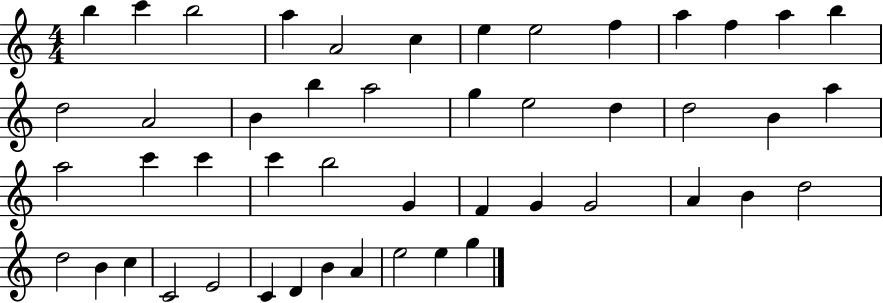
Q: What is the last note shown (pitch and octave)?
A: G5